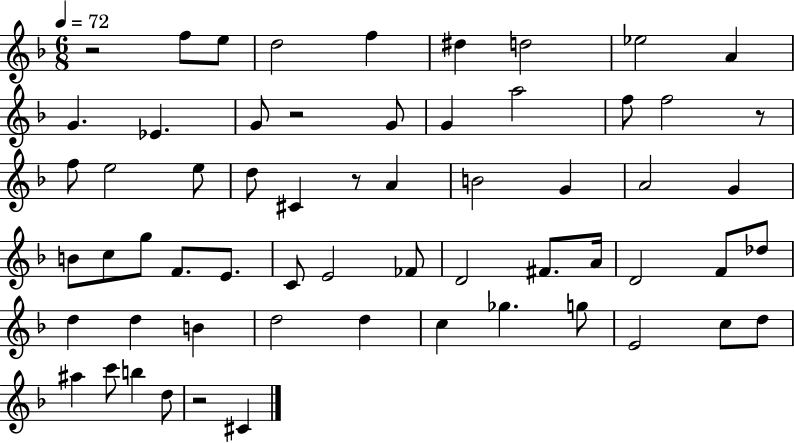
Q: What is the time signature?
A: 6/8